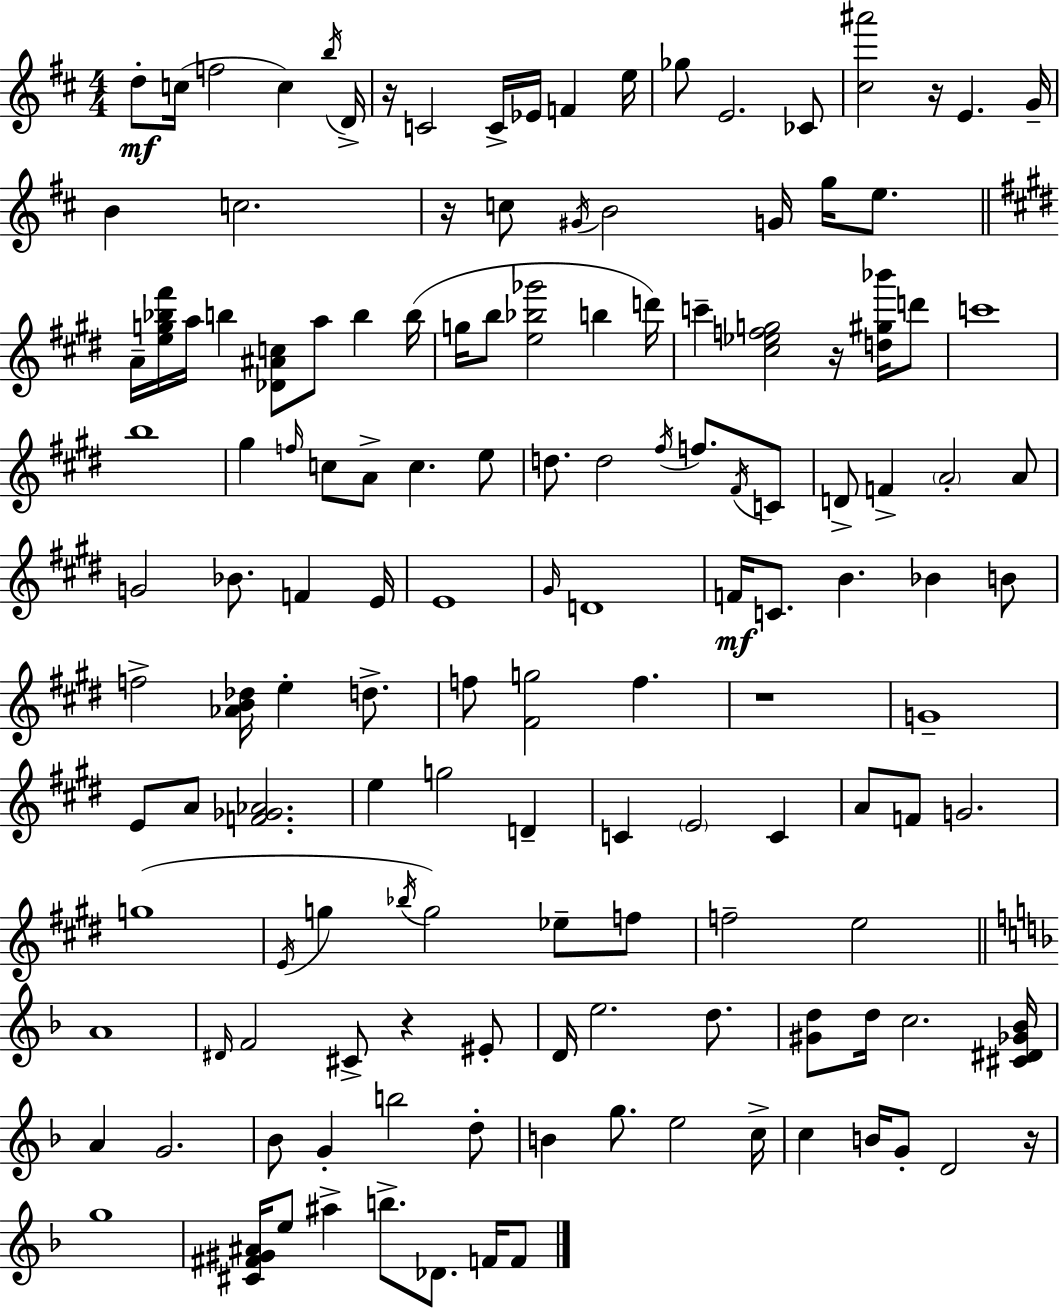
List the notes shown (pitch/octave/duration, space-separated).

D5/e C5/s F5/h C5/q {B5/s} D4/s R/s C4/h C4/s Eb4/s F4/q E5/s Gb5/e E4/h. Cb4/e [C#5,A#6]/h R/s E4/q. G4/s B4/q C5/h. R/s C5/e {G#4/s} B4/h G4/s G5/s E5/e. A4/s [E5,G5,Bb5,F#6]/s A5/s B5/q [Db4,A#4,C5]/e A5/e B5/q B5/s G5/s B5/e [E5,Bb5,Gb6]/h B5/q D6/s C6/q [C#5,Eb5,F5,G5]/h R/s [D5,G#5,Bb6]/s D6/e C6/w B5/w G#5/q {F5/s} C5/e A4/e C5/q. E5/e D5/e. D5/h {F#5/s} F5/e. {F#4/s} C4/e D4/e F4/q A4/h A4/e G4/h Bb4/e. F4/q E4/s E4/w {G#4/s} D4/w F4/s C4/e. B4/q. Bb4/q B4/e F5/h [Ab4,B4,Db5]/s E5/q D5/e. F5/e [F#4,G5]/h F5/q. R/w G4/w E4/e A4/e [F4,Gb4,Ab4]/h. E5/q G5/h D4/q C4/q E4/h C4/q A4/e F4/e G4/h. G5/w {E4/s} G5/q {Bb5/s} G5/h Eb5/e F5/e F5/h E5/h A4/w {D#4/s} F4/h C#4/e R/q E#4/e D4/s E5/h. D5/e. [G#4,D5]/e D5/s C5/h. [C#4,D#4,Gb4,Bb4]/s A4/q G4/h. Bb4/e G4/q B5/h D5/e B4/q G5/e. E5/h C5/s C5/q B4/s G4/e D4/h R/s G5/w [C#4,F#4,G#4,A#4]/s E5/e A#5/q B5/e. Db4/e. F4/s F4/e